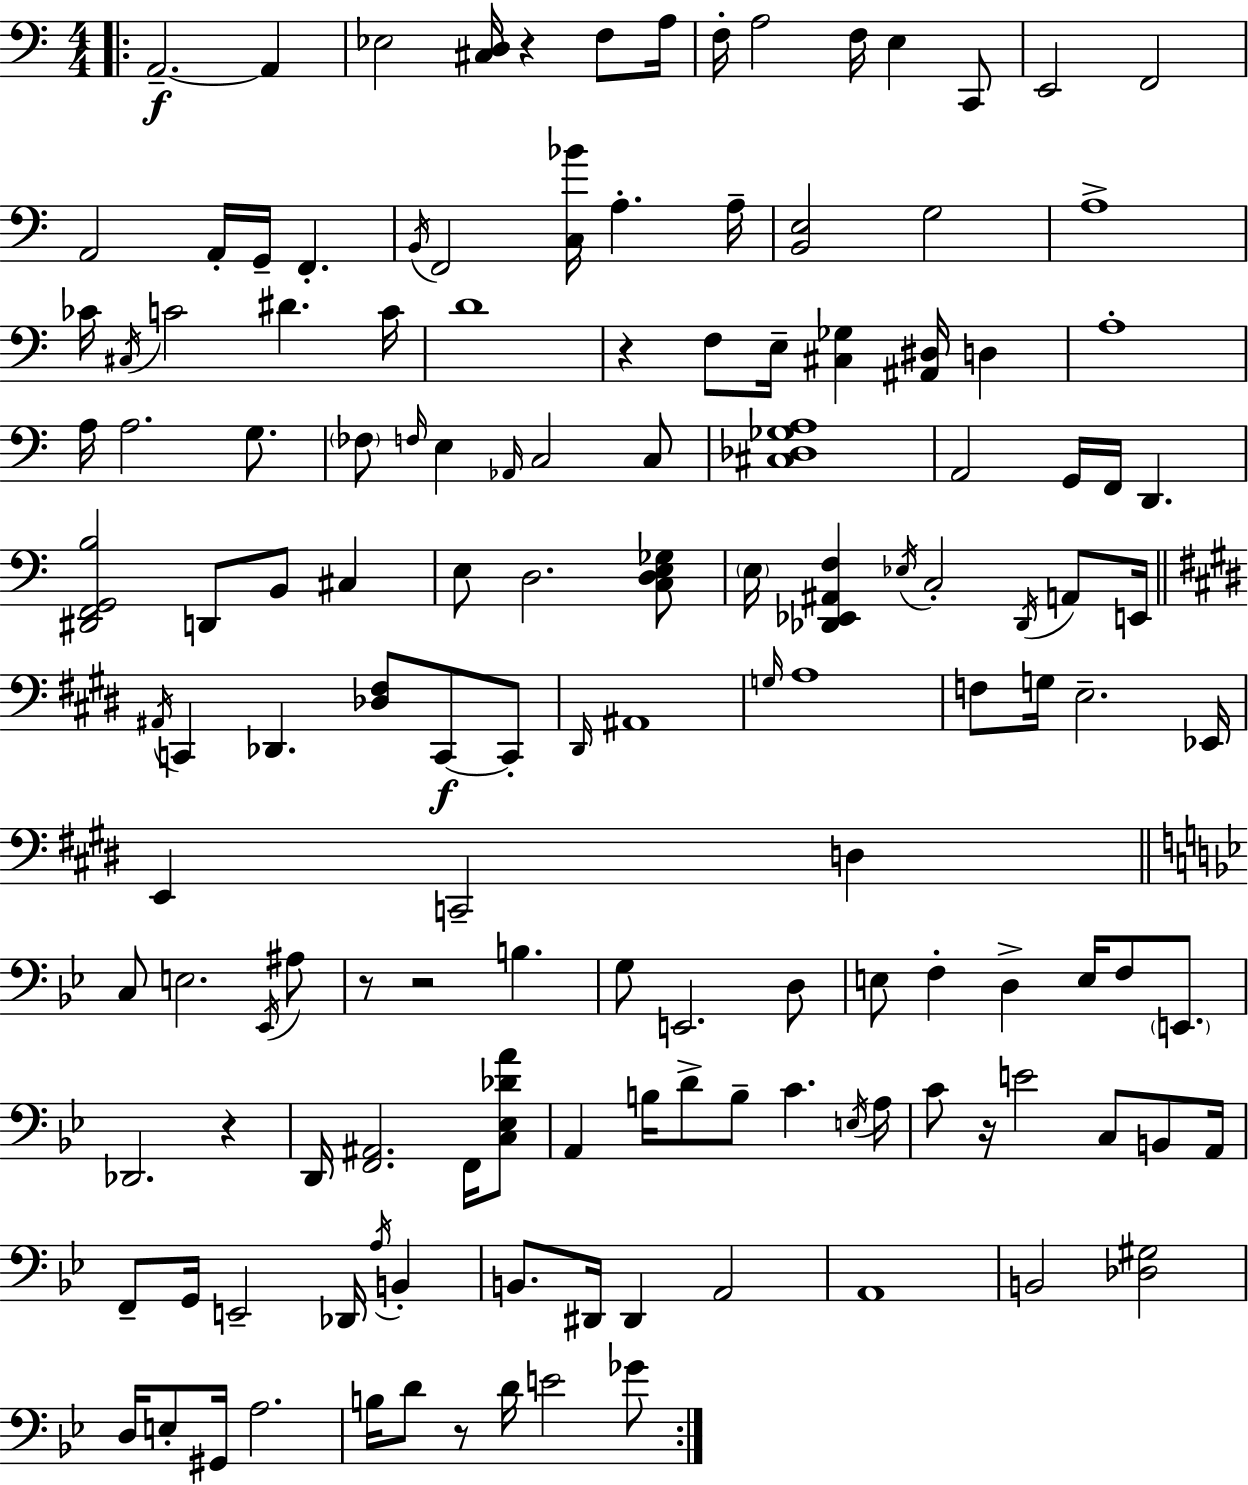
{
  \clef bass
  \numericTimeSignature
  \time 4/4
  \key c \major
  \repeat volta 2 { \bar ".|:" a,2.--~\f a,4 | ees2 <cis d>16 r4 f8 a16 | f16-. a2 f16 e4 c,8 | e,2 f,2 | \break a,2 a,16-. g,16-- f,4.-. | \acciaccatura { b,16 } f,2 <c bes'>16 a4.-. a16-- | <b, e>2 g2 | a1-> | \break ces'16 \acciaccatura { cis16 } c'2 dis'4. c'16 | d'1 | r4 f8 e16-- <cis ges>4 <ais, dis>16 d4 | a1-. | \break a16 a2. g8. | \parenthesize fes8 \grace { f16 } e4 \grace { aes,16 } c2 c8 | <cis des ges a>1 | a,2 g,16 f,16 d,4. | \break <dis, f, g, b>2 d,8 b,8 cis4 | e8 d2. <c d e ges>8 | \parenthesize e16 <des, ees, ais, f>4 \acciaccatura { ees16 } c2-. \acciaccatura { des,16 } a,8 e,16 | \bar "||" \break \key e \major \acciaccatura { ais,16 } c,4 des,4. <des fis>8 c,8~\f c,8-. | \grace { dis,16 } ais,1 | \grace { g16 } a1 | f8 g16 e2.-- ees,16 | \break e,4 c,2-- d4 | \bar "||" \break \key bes \major c8 e2. \acciaccatura { ees,16 } ais8 | r8 r2 b4. | g8 e,2. d8 | e8 f4-. d4-> e16 f8 \parenthesize e,8. | \break des,2. r4 | d,16 <f, ais,>2. f,16 <c ees des' a'>8 | a,4 b16 d'8-> b8-- c'4. \acciaccatura { e16 } a16 | c'8 r16 e'2 c8 b,8 a,16 | \break f,8-- g,16 e,2-- des,16 \acciaccatura { a16 } b,4-. | b,8. dis,16 dis,4 a,2 | a,1 | b,2 <des gis>2 | \break d16 e8-. gis,16 a2. | b16 d'8 r8 d'16 e'2 ges'8 | }
}